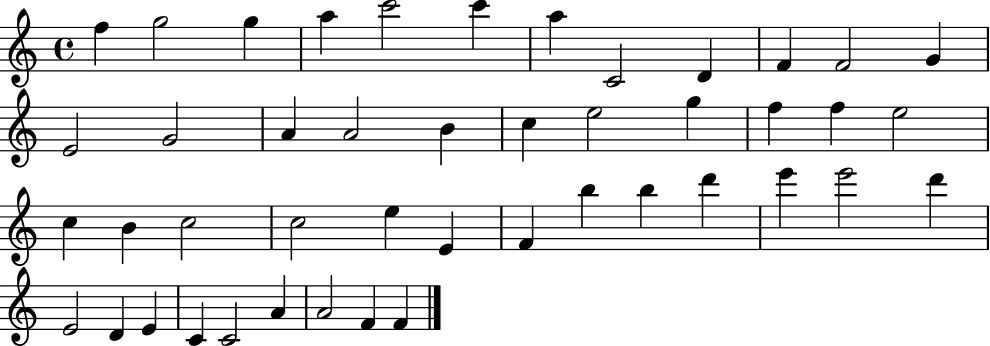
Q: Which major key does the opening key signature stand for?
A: C major